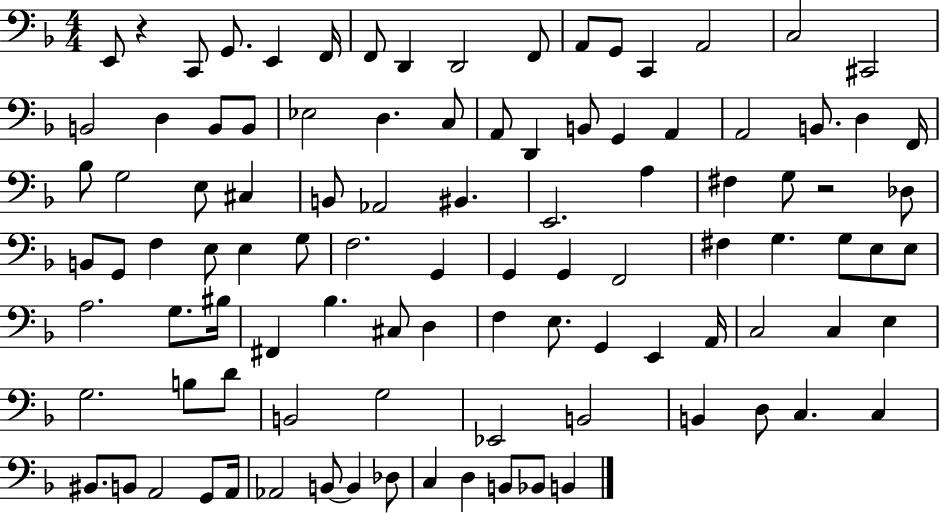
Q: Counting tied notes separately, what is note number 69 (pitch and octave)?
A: G2